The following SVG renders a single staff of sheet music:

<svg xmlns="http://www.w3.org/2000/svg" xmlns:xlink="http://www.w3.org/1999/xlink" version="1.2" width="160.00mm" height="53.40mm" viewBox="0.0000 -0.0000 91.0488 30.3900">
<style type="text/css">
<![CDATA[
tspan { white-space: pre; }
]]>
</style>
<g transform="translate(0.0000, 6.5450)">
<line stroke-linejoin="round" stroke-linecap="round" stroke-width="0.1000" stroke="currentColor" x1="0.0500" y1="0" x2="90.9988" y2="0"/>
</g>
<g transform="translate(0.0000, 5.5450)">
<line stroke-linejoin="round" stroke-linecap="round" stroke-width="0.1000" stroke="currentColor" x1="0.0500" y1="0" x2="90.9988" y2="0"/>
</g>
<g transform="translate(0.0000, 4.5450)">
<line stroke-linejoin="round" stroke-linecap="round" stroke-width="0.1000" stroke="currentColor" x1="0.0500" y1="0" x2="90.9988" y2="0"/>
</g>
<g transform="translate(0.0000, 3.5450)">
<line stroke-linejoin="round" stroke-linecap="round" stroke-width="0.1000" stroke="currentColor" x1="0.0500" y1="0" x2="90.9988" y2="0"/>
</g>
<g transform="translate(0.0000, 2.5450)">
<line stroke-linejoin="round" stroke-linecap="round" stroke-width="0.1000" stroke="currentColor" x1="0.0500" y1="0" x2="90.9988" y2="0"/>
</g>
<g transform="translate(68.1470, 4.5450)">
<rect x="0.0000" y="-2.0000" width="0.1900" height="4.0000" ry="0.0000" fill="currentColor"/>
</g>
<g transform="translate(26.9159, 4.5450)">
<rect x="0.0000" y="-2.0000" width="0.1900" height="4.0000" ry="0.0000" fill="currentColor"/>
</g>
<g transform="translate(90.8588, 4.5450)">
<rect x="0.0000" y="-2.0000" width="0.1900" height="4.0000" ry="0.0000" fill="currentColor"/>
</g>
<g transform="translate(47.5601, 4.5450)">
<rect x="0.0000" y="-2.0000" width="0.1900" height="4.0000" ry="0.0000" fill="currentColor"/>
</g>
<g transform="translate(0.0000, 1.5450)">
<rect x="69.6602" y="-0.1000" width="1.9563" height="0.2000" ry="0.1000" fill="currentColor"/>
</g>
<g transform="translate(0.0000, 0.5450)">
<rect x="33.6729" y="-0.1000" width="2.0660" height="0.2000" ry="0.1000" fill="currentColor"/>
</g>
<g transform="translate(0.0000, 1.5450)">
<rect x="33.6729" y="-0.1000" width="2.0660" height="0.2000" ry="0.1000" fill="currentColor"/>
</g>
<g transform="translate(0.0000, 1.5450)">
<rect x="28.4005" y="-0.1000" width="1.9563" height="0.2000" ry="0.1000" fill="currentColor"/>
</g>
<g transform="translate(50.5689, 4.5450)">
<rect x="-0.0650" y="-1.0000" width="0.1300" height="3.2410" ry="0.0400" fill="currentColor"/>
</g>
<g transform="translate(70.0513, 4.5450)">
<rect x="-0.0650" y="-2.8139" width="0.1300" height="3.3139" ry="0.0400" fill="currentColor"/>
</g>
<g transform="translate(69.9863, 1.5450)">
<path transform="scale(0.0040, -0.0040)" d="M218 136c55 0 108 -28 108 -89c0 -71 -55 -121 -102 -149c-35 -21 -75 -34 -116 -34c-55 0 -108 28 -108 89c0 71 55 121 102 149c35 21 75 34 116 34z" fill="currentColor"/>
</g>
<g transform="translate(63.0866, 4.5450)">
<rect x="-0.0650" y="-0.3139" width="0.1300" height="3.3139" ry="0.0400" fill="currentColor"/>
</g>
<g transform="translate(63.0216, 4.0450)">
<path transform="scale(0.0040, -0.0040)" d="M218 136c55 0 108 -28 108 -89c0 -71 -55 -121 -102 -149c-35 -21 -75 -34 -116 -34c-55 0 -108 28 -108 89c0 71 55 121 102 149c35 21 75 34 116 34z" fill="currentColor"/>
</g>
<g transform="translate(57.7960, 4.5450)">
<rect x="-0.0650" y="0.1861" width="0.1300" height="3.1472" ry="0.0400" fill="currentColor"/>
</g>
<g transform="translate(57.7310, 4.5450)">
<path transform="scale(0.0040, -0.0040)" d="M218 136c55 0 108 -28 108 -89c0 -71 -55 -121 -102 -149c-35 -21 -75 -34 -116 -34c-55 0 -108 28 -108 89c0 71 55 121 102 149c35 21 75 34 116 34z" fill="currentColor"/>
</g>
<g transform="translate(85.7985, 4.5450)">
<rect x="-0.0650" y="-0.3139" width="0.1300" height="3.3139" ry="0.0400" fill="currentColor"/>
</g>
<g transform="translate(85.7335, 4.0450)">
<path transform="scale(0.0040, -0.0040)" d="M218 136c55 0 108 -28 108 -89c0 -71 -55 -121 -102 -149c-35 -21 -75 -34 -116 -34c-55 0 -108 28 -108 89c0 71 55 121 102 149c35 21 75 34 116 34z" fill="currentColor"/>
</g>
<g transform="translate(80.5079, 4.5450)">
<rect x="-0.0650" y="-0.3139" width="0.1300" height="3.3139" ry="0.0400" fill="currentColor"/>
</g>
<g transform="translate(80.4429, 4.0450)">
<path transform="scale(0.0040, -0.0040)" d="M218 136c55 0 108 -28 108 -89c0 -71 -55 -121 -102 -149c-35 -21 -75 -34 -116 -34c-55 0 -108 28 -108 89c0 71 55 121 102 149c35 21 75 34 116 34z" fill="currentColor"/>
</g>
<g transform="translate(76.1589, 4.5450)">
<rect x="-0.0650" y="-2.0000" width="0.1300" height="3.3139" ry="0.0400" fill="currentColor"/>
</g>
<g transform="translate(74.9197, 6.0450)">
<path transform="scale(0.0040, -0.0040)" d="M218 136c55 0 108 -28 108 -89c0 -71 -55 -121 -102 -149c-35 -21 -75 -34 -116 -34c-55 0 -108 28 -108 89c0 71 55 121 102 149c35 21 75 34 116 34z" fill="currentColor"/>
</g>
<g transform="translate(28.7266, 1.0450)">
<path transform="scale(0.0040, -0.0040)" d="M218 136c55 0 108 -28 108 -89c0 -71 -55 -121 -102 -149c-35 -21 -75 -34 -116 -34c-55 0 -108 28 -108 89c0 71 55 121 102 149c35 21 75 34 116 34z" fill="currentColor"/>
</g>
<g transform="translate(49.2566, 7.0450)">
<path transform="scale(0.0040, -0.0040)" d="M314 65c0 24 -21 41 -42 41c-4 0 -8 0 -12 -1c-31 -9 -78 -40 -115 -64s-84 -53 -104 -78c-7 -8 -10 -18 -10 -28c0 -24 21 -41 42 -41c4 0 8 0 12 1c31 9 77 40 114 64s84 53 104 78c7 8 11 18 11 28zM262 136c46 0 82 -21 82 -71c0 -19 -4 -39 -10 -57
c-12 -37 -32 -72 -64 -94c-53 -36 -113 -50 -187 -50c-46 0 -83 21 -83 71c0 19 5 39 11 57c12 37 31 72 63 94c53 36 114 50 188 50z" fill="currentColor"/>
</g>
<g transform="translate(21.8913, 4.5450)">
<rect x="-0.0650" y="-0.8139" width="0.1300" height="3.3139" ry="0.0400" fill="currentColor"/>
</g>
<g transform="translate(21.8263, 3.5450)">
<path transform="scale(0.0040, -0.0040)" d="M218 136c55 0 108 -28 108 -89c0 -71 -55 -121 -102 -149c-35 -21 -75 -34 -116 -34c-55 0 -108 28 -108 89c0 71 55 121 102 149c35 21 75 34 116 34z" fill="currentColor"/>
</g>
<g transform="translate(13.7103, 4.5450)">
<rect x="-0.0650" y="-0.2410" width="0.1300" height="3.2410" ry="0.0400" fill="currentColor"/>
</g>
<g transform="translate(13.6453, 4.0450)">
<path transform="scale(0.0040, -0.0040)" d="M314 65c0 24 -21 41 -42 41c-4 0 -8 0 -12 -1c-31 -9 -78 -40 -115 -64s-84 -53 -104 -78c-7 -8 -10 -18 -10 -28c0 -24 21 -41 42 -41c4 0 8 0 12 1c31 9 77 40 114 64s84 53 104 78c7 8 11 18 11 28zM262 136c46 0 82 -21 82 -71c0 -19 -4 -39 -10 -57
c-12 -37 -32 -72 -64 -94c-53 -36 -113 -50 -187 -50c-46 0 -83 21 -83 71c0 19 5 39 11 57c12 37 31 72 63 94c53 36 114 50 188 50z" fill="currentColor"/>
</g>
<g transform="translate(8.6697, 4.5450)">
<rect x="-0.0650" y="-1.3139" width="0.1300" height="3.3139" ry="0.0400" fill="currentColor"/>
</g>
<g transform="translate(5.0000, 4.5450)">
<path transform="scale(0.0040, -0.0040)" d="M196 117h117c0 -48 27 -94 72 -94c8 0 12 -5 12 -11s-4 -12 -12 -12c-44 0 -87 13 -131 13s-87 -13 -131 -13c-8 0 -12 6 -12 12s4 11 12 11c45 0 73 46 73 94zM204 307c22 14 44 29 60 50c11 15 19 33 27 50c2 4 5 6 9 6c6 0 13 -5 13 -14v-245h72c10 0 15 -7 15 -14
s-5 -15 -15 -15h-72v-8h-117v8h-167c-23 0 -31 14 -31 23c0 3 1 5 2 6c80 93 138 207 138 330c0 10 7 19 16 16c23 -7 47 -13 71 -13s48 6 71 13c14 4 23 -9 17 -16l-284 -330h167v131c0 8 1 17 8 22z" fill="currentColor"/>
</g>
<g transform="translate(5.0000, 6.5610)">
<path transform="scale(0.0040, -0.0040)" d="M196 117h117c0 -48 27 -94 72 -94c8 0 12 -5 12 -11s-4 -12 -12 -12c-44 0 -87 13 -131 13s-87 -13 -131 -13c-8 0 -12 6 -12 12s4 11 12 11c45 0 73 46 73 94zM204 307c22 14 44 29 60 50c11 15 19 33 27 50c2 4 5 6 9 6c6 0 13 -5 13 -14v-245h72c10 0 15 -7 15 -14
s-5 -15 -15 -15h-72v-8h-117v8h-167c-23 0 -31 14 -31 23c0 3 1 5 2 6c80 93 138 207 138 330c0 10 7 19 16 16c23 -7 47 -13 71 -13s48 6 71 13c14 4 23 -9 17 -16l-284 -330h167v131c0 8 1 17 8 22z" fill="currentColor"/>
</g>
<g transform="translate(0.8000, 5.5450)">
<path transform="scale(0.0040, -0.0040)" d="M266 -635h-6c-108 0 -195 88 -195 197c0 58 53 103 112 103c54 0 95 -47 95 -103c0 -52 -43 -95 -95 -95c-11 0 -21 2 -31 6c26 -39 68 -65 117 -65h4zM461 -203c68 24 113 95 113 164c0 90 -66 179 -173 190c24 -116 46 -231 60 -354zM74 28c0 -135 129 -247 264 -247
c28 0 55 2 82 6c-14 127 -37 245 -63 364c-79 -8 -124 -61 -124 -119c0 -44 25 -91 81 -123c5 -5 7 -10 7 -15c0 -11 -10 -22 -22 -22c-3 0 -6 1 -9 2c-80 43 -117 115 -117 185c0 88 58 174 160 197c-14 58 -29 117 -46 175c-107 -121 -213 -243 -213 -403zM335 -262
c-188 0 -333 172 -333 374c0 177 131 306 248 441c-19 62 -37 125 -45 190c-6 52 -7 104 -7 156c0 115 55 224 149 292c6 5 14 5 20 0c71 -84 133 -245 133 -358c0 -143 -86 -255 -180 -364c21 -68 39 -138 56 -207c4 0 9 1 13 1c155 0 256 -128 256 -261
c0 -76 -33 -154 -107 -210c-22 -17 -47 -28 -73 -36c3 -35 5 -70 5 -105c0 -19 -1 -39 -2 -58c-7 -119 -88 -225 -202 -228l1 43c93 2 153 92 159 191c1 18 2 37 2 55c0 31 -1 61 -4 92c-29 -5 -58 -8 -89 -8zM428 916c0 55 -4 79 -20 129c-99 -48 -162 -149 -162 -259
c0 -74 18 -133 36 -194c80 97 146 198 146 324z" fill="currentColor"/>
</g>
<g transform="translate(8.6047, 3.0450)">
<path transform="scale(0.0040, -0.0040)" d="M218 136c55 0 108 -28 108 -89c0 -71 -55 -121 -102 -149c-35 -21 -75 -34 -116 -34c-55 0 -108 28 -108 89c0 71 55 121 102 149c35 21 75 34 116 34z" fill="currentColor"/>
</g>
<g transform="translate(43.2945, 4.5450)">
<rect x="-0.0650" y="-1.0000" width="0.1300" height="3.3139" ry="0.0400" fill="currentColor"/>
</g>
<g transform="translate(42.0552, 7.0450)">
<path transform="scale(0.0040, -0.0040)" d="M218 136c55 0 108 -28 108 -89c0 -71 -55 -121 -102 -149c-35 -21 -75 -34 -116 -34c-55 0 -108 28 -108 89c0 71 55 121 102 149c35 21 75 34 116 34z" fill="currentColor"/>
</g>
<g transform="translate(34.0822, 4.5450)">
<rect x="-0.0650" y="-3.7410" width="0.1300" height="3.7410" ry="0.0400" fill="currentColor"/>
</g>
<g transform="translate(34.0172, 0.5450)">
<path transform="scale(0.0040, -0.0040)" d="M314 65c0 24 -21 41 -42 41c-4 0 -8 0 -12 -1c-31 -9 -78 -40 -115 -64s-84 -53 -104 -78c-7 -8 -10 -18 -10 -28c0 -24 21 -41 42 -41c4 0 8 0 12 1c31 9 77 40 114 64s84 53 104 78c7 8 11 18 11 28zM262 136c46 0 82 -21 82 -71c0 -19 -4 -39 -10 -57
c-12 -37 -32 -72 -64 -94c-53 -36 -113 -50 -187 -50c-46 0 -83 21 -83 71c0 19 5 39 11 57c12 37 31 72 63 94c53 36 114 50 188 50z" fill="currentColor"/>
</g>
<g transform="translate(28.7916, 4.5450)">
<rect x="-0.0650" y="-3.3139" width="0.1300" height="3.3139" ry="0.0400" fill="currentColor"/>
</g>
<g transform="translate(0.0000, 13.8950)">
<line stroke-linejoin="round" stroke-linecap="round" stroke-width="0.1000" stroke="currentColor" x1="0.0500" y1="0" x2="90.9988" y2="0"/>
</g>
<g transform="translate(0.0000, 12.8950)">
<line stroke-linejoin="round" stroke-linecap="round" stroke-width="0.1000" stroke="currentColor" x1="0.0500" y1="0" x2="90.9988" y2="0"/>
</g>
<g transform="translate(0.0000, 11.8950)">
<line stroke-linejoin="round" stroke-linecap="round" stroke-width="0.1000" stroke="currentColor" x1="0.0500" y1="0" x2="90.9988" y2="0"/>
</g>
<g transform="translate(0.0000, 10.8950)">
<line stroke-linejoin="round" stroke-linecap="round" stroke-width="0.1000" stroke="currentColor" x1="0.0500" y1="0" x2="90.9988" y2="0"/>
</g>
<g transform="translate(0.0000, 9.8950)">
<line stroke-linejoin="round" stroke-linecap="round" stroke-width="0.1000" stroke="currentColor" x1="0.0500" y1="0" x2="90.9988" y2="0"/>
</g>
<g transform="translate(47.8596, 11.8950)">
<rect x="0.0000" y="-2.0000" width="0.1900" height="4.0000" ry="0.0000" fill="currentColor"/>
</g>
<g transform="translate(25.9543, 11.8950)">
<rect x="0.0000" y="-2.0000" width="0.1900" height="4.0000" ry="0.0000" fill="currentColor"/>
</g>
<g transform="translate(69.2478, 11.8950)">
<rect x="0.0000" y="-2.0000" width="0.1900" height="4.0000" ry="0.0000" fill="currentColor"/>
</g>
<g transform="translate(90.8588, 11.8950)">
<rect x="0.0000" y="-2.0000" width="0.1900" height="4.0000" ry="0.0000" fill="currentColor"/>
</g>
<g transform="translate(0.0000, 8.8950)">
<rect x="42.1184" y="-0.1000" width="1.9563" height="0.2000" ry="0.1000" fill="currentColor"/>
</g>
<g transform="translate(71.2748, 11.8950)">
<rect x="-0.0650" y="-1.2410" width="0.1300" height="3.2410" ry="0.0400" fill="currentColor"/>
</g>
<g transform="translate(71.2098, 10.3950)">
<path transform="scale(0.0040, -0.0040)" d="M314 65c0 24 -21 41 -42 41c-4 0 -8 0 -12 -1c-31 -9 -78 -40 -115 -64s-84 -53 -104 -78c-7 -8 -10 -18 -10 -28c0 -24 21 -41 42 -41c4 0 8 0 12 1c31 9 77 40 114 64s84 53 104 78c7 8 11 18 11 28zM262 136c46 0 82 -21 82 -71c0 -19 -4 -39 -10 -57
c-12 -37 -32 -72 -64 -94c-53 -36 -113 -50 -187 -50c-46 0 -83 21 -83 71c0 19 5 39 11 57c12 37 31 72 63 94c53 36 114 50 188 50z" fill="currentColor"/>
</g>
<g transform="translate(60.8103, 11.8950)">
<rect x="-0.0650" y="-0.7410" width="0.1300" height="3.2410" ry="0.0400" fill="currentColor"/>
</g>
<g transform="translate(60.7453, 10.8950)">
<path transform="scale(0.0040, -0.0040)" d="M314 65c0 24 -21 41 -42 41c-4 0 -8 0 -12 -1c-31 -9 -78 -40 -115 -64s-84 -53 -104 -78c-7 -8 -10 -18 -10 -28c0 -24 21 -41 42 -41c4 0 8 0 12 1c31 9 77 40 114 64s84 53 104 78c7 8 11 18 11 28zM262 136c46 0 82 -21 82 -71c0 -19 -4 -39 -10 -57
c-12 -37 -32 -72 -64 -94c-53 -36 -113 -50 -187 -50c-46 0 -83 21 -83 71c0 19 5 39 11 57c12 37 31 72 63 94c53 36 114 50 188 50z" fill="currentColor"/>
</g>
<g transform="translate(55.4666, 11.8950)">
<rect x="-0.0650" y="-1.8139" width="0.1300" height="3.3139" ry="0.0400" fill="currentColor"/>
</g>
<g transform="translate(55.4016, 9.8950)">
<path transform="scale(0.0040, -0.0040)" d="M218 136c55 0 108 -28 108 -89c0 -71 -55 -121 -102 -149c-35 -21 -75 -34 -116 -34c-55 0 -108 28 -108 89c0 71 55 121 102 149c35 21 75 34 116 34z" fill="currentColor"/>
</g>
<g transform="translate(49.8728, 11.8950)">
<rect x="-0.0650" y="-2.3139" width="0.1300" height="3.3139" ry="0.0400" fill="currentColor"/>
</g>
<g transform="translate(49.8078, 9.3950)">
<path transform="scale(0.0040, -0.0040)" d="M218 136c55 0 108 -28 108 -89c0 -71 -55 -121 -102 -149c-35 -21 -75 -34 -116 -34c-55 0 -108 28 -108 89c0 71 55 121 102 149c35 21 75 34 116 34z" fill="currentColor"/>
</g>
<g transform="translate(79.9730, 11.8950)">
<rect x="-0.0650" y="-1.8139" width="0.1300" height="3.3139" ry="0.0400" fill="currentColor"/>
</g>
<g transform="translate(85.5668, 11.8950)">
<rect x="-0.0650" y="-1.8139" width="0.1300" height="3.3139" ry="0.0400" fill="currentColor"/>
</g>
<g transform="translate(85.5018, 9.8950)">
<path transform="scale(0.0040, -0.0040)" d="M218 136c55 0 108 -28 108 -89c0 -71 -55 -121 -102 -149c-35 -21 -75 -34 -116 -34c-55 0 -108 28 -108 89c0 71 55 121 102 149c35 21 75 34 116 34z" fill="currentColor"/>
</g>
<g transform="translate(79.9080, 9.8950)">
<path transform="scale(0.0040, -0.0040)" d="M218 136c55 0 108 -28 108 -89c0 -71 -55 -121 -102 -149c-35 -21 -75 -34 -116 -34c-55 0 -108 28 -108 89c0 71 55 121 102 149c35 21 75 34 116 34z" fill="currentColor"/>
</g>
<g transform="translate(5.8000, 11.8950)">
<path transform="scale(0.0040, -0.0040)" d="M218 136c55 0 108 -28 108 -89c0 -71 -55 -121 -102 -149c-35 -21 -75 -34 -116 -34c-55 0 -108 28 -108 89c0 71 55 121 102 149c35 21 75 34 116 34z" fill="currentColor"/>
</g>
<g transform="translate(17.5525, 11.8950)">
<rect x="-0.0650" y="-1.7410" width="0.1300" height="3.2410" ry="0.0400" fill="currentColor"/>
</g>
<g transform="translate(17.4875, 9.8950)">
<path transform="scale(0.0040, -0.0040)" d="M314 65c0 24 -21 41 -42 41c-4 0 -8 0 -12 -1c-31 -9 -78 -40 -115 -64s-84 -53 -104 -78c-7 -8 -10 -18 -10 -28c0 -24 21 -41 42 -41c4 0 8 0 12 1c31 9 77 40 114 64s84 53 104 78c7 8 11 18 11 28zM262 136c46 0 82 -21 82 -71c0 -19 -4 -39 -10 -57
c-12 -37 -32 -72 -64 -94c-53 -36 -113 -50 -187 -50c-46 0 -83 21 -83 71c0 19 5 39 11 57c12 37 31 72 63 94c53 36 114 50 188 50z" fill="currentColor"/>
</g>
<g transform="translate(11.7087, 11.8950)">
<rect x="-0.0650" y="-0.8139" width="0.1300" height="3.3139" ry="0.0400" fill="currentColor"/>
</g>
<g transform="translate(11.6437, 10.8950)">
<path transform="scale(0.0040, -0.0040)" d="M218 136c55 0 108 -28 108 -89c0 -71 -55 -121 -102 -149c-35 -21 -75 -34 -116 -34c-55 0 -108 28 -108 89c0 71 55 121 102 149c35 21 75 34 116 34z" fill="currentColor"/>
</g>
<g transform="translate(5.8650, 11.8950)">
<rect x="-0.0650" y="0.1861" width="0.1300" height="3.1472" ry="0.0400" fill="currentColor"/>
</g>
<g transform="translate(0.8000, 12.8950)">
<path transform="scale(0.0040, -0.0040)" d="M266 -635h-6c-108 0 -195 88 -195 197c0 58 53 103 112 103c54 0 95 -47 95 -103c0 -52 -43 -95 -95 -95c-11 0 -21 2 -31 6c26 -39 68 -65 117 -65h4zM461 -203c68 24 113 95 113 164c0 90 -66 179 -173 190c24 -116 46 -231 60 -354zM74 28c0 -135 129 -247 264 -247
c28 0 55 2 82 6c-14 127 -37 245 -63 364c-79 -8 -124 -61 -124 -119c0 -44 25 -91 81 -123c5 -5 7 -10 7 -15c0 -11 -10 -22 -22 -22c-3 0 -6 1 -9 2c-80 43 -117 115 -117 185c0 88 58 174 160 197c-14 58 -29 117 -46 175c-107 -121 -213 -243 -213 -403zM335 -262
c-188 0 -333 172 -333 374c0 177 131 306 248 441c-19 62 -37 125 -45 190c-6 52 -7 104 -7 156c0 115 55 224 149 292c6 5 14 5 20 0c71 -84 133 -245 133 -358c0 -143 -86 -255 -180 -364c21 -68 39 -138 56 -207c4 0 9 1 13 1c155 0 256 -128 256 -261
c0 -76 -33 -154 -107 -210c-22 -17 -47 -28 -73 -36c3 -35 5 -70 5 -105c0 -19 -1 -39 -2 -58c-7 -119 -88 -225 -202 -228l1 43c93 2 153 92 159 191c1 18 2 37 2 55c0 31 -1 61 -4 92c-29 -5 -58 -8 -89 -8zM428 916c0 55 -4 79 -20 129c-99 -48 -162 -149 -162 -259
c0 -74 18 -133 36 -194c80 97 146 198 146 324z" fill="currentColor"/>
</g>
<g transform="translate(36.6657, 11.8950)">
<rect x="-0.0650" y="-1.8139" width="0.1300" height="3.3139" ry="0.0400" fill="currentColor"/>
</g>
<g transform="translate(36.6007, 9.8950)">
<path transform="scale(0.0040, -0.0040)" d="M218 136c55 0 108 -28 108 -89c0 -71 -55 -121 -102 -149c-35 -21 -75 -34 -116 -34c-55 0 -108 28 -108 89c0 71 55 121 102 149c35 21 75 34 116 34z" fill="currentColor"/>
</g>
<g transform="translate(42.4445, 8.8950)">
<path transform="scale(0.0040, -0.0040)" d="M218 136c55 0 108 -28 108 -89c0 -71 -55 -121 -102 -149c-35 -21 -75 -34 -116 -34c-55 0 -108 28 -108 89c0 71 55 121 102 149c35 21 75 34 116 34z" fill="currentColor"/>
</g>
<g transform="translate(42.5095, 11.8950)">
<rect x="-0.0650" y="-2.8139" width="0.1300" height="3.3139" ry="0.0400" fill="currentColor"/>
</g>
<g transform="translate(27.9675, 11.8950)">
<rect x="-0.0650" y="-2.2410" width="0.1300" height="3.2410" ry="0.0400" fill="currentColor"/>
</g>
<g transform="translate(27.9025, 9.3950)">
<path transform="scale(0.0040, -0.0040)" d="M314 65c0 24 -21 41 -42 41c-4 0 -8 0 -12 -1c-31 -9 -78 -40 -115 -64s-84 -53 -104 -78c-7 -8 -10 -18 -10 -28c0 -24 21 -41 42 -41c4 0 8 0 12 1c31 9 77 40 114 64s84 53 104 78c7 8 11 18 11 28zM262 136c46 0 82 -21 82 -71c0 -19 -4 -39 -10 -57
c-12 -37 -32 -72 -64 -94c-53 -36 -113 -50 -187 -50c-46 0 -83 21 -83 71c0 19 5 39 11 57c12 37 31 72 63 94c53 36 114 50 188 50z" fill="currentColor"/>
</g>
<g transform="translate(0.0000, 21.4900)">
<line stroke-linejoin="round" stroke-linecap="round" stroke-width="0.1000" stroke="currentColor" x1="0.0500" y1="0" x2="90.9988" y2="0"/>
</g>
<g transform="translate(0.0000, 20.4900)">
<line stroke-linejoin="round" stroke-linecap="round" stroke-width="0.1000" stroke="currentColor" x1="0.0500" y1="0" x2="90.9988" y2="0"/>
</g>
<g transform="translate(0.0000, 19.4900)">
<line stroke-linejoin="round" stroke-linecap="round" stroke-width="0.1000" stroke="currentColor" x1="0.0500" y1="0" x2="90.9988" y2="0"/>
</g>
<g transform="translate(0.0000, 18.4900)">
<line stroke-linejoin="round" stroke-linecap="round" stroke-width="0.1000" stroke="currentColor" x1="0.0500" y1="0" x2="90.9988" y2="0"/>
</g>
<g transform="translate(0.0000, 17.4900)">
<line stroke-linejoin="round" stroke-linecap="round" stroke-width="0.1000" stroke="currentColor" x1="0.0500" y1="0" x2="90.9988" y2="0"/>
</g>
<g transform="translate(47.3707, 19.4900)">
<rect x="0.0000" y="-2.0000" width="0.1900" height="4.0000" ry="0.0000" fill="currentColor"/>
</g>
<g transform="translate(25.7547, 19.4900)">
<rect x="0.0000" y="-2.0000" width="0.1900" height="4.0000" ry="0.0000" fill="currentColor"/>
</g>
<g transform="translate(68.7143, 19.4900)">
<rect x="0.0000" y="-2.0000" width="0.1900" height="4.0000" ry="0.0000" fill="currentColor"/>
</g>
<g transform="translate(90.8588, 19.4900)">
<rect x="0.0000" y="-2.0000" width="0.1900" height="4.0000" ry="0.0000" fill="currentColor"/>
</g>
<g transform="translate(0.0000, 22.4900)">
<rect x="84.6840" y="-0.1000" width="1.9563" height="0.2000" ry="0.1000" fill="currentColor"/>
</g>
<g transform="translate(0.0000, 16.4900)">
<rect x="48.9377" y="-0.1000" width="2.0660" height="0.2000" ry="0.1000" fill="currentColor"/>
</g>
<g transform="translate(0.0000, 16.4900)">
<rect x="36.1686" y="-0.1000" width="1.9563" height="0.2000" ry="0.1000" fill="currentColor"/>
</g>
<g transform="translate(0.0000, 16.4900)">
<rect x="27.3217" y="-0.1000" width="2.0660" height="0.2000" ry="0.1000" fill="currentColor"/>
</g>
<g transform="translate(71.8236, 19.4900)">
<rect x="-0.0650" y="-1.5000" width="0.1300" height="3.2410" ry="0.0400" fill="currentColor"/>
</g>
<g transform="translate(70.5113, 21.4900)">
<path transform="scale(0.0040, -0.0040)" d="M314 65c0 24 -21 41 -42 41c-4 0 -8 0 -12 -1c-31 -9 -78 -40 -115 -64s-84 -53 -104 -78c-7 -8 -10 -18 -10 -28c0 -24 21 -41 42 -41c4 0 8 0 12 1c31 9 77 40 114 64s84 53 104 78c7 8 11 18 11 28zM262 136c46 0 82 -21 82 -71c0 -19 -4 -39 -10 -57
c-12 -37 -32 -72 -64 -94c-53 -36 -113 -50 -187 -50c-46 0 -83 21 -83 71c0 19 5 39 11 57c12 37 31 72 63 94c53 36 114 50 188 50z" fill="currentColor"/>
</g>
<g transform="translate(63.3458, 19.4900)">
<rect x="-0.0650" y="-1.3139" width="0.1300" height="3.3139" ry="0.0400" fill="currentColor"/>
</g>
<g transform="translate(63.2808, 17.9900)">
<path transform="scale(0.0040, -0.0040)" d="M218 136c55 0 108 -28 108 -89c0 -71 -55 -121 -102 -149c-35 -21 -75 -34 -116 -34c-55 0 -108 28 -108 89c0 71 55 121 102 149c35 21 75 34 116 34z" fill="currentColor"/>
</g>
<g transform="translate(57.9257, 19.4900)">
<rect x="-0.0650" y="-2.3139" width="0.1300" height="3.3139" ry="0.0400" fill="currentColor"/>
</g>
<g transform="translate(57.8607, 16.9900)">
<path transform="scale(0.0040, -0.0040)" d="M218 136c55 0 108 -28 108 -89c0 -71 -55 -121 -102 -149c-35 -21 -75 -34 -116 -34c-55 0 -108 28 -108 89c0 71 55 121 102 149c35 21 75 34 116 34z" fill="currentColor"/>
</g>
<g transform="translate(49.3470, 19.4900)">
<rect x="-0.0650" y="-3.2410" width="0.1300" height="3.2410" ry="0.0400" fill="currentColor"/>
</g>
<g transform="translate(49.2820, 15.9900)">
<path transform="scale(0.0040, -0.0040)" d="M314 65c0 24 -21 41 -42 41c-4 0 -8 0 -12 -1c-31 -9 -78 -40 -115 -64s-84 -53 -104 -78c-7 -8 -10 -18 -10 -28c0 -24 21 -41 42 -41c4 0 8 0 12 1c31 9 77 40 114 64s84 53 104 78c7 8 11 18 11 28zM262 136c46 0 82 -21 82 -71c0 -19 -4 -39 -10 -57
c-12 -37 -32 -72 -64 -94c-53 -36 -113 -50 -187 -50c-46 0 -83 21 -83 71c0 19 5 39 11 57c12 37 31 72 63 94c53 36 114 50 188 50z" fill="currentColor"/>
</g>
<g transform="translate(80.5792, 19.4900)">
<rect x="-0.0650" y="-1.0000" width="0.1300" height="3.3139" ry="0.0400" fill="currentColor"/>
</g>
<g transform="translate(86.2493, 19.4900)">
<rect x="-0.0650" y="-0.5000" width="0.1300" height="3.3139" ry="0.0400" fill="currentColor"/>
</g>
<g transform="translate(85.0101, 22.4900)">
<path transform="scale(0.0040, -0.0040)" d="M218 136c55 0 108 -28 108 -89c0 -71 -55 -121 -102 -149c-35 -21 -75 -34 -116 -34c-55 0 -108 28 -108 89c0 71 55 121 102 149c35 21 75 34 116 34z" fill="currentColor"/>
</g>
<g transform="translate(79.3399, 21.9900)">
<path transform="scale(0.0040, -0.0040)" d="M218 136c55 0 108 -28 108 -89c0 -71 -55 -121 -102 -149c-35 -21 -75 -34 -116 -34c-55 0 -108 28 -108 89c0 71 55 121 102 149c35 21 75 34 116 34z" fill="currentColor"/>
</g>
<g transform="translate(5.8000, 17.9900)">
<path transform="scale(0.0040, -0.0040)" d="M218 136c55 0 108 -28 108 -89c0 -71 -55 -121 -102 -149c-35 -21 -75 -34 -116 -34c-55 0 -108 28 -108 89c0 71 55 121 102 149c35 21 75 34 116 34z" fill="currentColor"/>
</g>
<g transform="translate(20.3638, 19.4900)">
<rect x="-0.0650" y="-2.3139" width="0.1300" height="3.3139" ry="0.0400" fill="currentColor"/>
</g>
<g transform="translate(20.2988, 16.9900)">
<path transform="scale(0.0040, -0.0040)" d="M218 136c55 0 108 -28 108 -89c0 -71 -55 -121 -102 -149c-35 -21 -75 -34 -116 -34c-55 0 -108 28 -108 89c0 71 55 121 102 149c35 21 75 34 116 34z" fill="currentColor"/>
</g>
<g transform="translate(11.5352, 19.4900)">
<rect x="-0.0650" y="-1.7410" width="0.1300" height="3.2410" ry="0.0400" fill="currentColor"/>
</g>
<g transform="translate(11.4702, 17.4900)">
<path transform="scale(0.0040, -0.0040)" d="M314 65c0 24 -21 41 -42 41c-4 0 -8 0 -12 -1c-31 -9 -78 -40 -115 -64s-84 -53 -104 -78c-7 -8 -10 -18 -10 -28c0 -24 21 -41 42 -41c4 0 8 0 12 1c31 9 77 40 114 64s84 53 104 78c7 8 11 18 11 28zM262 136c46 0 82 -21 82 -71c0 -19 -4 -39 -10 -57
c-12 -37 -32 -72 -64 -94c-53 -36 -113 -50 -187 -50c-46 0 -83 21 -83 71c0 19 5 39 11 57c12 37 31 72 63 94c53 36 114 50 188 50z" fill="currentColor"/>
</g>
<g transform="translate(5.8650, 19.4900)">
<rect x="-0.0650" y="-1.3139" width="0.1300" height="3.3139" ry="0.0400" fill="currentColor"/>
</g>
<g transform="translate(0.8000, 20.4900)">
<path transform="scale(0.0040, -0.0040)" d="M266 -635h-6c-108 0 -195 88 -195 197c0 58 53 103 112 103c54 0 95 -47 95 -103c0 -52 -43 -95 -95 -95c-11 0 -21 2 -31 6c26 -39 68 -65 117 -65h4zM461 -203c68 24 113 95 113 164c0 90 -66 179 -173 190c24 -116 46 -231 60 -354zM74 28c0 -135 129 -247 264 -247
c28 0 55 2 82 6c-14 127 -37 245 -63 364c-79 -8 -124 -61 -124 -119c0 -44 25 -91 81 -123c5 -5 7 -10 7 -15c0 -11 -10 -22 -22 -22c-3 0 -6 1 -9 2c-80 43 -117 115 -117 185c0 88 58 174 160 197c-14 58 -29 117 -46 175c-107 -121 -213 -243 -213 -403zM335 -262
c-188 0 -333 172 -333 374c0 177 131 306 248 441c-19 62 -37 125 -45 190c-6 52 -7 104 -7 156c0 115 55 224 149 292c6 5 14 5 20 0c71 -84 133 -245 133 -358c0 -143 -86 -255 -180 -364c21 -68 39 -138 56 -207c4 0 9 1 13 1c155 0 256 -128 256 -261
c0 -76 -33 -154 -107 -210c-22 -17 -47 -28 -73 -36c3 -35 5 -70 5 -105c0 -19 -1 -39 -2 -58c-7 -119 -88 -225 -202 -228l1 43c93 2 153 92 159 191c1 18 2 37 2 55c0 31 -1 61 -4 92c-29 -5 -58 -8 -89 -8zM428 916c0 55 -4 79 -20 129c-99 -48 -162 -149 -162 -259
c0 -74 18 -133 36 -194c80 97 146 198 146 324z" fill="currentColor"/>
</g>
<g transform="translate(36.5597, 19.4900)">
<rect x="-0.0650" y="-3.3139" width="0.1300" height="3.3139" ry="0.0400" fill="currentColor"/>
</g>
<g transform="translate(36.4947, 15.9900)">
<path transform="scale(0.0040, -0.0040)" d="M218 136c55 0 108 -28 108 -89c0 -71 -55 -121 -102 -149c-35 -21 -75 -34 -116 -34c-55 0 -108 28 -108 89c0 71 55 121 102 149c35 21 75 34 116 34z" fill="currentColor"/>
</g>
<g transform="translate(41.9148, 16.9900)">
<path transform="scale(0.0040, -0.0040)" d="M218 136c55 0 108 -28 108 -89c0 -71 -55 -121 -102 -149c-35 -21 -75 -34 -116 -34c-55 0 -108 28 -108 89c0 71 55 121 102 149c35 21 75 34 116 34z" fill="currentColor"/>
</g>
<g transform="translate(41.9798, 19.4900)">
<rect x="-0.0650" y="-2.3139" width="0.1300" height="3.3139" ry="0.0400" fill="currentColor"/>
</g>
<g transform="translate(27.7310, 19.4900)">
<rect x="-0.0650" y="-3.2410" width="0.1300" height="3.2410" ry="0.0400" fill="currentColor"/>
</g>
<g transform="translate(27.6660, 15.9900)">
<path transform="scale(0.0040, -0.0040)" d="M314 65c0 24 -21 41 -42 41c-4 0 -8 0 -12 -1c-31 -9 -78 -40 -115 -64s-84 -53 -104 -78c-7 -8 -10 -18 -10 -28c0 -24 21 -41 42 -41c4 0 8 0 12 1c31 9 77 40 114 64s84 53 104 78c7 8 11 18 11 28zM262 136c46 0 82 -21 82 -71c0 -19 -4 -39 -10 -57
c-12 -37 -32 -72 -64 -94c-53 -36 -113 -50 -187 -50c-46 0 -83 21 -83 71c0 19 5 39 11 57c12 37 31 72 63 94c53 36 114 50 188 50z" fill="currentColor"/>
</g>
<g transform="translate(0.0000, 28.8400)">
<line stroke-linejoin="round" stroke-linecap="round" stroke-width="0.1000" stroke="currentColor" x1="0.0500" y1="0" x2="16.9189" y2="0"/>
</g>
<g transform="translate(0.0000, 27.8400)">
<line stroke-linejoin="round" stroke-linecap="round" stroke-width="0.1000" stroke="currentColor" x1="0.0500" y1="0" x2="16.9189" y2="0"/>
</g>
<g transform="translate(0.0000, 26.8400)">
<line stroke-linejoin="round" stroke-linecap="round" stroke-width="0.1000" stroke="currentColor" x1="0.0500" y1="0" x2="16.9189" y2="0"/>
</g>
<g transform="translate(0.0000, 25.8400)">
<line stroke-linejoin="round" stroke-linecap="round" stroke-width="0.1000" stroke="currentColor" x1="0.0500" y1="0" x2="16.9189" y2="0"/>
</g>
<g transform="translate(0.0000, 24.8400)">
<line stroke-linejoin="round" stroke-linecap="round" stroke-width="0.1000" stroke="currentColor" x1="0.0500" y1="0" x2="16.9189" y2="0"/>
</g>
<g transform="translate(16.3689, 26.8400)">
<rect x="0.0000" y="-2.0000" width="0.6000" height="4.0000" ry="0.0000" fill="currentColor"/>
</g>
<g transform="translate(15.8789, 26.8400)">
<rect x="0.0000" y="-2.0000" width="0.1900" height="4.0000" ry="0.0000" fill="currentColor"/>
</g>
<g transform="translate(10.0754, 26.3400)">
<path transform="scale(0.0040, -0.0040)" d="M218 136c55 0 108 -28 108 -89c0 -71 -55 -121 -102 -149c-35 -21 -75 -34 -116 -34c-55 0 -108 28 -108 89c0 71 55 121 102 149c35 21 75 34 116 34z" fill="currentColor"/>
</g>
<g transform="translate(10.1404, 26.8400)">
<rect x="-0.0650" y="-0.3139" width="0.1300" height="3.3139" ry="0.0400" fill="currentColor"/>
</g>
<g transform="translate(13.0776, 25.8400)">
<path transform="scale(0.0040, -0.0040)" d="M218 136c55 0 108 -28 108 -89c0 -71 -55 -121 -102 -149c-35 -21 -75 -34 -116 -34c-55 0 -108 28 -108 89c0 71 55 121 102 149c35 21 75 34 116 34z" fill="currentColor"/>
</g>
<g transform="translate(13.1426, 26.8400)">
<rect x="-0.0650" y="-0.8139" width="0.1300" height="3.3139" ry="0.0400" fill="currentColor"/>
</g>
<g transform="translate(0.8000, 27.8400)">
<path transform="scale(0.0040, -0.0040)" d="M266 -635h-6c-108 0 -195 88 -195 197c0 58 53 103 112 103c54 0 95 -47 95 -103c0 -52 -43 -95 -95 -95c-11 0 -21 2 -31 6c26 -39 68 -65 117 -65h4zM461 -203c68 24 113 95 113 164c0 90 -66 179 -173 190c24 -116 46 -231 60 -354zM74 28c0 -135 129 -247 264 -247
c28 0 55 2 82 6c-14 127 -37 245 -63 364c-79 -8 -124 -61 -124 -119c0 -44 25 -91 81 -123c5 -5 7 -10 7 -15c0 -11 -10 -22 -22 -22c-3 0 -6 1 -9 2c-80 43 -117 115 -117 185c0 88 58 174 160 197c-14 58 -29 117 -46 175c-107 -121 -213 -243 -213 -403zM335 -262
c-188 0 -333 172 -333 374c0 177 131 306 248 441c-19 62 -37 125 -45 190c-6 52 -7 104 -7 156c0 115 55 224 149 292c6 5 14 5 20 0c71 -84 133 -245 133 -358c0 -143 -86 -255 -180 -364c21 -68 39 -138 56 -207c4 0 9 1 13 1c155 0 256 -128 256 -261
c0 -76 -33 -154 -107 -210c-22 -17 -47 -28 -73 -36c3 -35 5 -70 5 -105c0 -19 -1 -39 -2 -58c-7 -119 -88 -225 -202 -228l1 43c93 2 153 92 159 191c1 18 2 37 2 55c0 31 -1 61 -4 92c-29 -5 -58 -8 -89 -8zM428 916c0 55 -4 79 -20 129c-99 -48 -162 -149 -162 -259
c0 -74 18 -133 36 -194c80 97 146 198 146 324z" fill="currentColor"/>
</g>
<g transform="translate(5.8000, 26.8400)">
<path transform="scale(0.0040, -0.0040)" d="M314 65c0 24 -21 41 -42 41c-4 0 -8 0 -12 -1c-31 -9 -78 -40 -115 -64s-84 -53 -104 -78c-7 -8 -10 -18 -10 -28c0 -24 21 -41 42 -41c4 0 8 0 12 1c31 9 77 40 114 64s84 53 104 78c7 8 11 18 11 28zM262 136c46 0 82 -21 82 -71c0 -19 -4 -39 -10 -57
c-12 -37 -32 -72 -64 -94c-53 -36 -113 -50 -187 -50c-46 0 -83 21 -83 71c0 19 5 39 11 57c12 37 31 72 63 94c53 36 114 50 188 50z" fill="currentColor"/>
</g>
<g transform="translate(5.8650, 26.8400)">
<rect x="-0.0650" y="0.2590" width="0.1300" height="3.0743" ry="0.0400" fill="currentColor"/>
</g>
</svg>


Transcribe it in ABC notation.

X:1
T:
M:4/4
L:1/8
K:C
e2 c4 d2 | b2 c'4 D2 | D4 B2 c2 | a2 F2 c2 c2 |
B2 d2 f4 | g4 f2 a2 | g2 f2 d4 | e4 f2 f2 |
e2 f4 g2 | b4 b2 g2 | b4 g2 e2 | E4 D2 C2 |
B4 c2 d2 |]